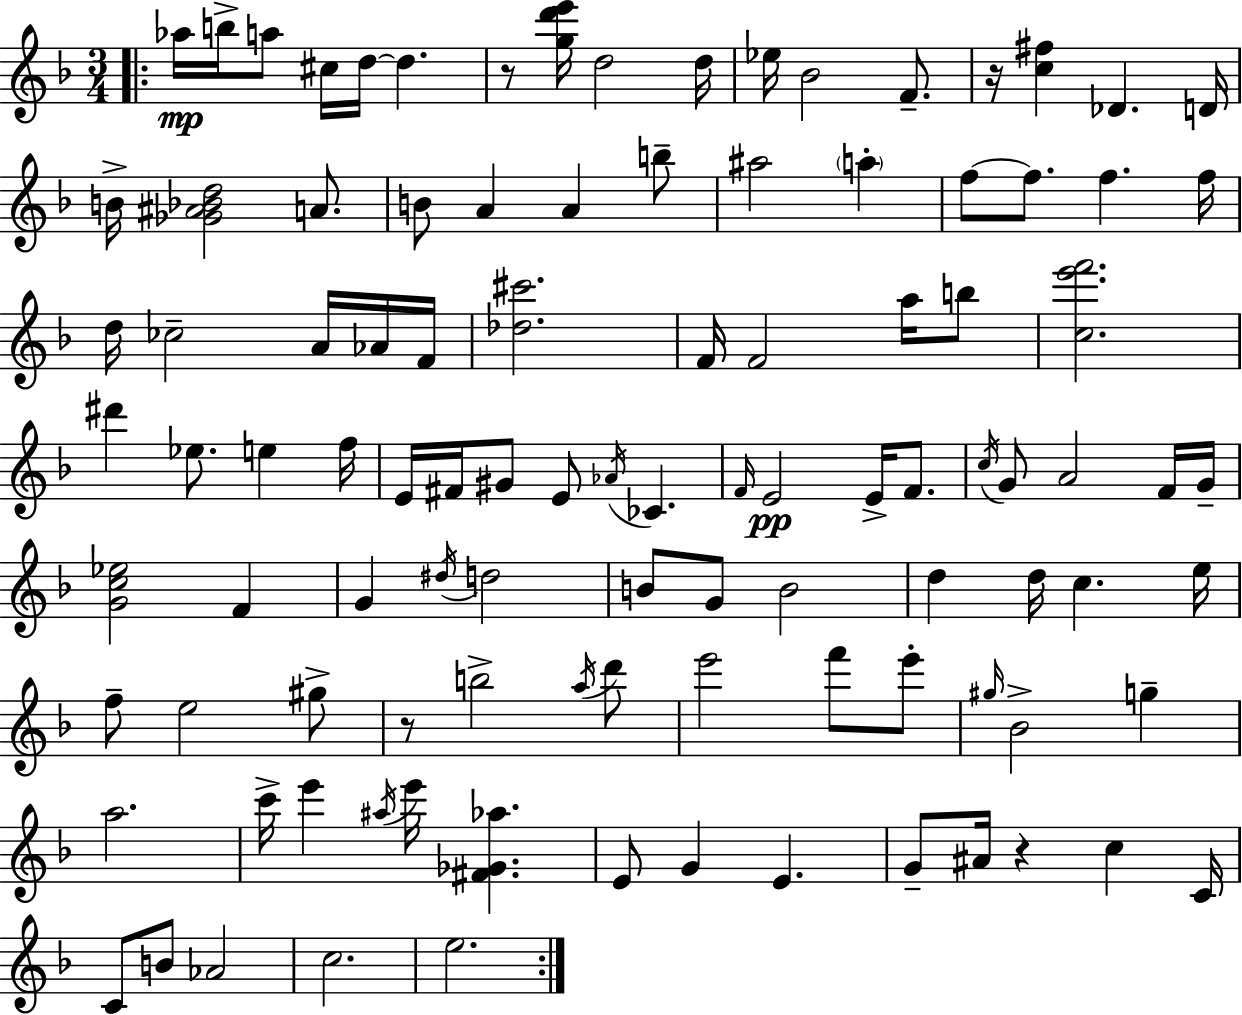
Ab5/s B5/s A5/e C#5/s D5/s D5/q. R/e [G5,D6,E6]/s D5/h D5/s Eb5/s Bb4/h F4/e. R/s [C5,F#5]/q Db4/q. D4/s B4/s [Gb4,A#4,Bb4,D5]/h A4/e. B4/e A4/q A4/q B5/e A#5/h A5/q F5/e F5/e. F5/q. F5/s D5/s Cb5/h A4/s Ab4/s F4/s [Db5,C#6]/h. F4/s F4/h A5/s B5/e [C5,E6,F6]/h. D#6/q Eb5/e. E5/q F5/s E4/s F#4/s G#4/e E4/e {Ab4/s} Cb4/q. {F4/s} E4/h E4/s F4/e. {C5/s} G4/e A4/h F4/s G4/s [G4,C5,Eb5]/h F4/q G4/q {D#5/s} D5/h B4/e G4/e B4/h D5/q D5/s C5/q. E5/s F5/e E5/h G#5/e R/e B5/h {A5/s} D6/e E6/h F6/e E6/e {G#5/s} Bb4/h G5/q A5/h. C6/s E6/q {A#5/s} E6/s [F#4,Gb4,Ab5]/q. E4/e G4/q E4/q. G4/e A#4/s R/q C5/q C4/s C4/e B4/e Ab4/h C5/h. E5/h.